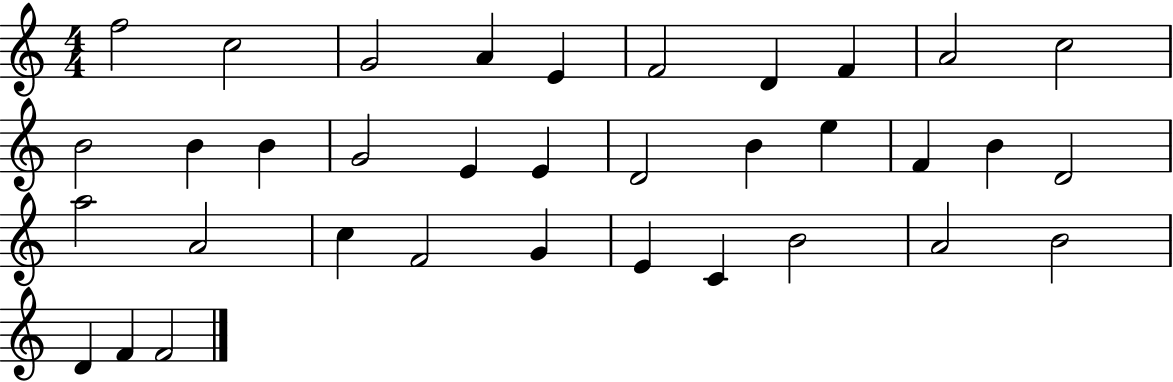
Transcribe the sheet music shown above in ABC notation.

X:1
T:
M:4/4
L:1/8
K:C
f4 c4 | G4 A2 E2 | F4 D2 F2 | A4 c4 |
B4 B2 B2 | G4 E2 E2 | D4 B2 e2 | F2 B2 D4 |
a4 A4 | c2 F4 G2 | E2 C2 B4 | A4 B4 |
D2 F2 F4 |]